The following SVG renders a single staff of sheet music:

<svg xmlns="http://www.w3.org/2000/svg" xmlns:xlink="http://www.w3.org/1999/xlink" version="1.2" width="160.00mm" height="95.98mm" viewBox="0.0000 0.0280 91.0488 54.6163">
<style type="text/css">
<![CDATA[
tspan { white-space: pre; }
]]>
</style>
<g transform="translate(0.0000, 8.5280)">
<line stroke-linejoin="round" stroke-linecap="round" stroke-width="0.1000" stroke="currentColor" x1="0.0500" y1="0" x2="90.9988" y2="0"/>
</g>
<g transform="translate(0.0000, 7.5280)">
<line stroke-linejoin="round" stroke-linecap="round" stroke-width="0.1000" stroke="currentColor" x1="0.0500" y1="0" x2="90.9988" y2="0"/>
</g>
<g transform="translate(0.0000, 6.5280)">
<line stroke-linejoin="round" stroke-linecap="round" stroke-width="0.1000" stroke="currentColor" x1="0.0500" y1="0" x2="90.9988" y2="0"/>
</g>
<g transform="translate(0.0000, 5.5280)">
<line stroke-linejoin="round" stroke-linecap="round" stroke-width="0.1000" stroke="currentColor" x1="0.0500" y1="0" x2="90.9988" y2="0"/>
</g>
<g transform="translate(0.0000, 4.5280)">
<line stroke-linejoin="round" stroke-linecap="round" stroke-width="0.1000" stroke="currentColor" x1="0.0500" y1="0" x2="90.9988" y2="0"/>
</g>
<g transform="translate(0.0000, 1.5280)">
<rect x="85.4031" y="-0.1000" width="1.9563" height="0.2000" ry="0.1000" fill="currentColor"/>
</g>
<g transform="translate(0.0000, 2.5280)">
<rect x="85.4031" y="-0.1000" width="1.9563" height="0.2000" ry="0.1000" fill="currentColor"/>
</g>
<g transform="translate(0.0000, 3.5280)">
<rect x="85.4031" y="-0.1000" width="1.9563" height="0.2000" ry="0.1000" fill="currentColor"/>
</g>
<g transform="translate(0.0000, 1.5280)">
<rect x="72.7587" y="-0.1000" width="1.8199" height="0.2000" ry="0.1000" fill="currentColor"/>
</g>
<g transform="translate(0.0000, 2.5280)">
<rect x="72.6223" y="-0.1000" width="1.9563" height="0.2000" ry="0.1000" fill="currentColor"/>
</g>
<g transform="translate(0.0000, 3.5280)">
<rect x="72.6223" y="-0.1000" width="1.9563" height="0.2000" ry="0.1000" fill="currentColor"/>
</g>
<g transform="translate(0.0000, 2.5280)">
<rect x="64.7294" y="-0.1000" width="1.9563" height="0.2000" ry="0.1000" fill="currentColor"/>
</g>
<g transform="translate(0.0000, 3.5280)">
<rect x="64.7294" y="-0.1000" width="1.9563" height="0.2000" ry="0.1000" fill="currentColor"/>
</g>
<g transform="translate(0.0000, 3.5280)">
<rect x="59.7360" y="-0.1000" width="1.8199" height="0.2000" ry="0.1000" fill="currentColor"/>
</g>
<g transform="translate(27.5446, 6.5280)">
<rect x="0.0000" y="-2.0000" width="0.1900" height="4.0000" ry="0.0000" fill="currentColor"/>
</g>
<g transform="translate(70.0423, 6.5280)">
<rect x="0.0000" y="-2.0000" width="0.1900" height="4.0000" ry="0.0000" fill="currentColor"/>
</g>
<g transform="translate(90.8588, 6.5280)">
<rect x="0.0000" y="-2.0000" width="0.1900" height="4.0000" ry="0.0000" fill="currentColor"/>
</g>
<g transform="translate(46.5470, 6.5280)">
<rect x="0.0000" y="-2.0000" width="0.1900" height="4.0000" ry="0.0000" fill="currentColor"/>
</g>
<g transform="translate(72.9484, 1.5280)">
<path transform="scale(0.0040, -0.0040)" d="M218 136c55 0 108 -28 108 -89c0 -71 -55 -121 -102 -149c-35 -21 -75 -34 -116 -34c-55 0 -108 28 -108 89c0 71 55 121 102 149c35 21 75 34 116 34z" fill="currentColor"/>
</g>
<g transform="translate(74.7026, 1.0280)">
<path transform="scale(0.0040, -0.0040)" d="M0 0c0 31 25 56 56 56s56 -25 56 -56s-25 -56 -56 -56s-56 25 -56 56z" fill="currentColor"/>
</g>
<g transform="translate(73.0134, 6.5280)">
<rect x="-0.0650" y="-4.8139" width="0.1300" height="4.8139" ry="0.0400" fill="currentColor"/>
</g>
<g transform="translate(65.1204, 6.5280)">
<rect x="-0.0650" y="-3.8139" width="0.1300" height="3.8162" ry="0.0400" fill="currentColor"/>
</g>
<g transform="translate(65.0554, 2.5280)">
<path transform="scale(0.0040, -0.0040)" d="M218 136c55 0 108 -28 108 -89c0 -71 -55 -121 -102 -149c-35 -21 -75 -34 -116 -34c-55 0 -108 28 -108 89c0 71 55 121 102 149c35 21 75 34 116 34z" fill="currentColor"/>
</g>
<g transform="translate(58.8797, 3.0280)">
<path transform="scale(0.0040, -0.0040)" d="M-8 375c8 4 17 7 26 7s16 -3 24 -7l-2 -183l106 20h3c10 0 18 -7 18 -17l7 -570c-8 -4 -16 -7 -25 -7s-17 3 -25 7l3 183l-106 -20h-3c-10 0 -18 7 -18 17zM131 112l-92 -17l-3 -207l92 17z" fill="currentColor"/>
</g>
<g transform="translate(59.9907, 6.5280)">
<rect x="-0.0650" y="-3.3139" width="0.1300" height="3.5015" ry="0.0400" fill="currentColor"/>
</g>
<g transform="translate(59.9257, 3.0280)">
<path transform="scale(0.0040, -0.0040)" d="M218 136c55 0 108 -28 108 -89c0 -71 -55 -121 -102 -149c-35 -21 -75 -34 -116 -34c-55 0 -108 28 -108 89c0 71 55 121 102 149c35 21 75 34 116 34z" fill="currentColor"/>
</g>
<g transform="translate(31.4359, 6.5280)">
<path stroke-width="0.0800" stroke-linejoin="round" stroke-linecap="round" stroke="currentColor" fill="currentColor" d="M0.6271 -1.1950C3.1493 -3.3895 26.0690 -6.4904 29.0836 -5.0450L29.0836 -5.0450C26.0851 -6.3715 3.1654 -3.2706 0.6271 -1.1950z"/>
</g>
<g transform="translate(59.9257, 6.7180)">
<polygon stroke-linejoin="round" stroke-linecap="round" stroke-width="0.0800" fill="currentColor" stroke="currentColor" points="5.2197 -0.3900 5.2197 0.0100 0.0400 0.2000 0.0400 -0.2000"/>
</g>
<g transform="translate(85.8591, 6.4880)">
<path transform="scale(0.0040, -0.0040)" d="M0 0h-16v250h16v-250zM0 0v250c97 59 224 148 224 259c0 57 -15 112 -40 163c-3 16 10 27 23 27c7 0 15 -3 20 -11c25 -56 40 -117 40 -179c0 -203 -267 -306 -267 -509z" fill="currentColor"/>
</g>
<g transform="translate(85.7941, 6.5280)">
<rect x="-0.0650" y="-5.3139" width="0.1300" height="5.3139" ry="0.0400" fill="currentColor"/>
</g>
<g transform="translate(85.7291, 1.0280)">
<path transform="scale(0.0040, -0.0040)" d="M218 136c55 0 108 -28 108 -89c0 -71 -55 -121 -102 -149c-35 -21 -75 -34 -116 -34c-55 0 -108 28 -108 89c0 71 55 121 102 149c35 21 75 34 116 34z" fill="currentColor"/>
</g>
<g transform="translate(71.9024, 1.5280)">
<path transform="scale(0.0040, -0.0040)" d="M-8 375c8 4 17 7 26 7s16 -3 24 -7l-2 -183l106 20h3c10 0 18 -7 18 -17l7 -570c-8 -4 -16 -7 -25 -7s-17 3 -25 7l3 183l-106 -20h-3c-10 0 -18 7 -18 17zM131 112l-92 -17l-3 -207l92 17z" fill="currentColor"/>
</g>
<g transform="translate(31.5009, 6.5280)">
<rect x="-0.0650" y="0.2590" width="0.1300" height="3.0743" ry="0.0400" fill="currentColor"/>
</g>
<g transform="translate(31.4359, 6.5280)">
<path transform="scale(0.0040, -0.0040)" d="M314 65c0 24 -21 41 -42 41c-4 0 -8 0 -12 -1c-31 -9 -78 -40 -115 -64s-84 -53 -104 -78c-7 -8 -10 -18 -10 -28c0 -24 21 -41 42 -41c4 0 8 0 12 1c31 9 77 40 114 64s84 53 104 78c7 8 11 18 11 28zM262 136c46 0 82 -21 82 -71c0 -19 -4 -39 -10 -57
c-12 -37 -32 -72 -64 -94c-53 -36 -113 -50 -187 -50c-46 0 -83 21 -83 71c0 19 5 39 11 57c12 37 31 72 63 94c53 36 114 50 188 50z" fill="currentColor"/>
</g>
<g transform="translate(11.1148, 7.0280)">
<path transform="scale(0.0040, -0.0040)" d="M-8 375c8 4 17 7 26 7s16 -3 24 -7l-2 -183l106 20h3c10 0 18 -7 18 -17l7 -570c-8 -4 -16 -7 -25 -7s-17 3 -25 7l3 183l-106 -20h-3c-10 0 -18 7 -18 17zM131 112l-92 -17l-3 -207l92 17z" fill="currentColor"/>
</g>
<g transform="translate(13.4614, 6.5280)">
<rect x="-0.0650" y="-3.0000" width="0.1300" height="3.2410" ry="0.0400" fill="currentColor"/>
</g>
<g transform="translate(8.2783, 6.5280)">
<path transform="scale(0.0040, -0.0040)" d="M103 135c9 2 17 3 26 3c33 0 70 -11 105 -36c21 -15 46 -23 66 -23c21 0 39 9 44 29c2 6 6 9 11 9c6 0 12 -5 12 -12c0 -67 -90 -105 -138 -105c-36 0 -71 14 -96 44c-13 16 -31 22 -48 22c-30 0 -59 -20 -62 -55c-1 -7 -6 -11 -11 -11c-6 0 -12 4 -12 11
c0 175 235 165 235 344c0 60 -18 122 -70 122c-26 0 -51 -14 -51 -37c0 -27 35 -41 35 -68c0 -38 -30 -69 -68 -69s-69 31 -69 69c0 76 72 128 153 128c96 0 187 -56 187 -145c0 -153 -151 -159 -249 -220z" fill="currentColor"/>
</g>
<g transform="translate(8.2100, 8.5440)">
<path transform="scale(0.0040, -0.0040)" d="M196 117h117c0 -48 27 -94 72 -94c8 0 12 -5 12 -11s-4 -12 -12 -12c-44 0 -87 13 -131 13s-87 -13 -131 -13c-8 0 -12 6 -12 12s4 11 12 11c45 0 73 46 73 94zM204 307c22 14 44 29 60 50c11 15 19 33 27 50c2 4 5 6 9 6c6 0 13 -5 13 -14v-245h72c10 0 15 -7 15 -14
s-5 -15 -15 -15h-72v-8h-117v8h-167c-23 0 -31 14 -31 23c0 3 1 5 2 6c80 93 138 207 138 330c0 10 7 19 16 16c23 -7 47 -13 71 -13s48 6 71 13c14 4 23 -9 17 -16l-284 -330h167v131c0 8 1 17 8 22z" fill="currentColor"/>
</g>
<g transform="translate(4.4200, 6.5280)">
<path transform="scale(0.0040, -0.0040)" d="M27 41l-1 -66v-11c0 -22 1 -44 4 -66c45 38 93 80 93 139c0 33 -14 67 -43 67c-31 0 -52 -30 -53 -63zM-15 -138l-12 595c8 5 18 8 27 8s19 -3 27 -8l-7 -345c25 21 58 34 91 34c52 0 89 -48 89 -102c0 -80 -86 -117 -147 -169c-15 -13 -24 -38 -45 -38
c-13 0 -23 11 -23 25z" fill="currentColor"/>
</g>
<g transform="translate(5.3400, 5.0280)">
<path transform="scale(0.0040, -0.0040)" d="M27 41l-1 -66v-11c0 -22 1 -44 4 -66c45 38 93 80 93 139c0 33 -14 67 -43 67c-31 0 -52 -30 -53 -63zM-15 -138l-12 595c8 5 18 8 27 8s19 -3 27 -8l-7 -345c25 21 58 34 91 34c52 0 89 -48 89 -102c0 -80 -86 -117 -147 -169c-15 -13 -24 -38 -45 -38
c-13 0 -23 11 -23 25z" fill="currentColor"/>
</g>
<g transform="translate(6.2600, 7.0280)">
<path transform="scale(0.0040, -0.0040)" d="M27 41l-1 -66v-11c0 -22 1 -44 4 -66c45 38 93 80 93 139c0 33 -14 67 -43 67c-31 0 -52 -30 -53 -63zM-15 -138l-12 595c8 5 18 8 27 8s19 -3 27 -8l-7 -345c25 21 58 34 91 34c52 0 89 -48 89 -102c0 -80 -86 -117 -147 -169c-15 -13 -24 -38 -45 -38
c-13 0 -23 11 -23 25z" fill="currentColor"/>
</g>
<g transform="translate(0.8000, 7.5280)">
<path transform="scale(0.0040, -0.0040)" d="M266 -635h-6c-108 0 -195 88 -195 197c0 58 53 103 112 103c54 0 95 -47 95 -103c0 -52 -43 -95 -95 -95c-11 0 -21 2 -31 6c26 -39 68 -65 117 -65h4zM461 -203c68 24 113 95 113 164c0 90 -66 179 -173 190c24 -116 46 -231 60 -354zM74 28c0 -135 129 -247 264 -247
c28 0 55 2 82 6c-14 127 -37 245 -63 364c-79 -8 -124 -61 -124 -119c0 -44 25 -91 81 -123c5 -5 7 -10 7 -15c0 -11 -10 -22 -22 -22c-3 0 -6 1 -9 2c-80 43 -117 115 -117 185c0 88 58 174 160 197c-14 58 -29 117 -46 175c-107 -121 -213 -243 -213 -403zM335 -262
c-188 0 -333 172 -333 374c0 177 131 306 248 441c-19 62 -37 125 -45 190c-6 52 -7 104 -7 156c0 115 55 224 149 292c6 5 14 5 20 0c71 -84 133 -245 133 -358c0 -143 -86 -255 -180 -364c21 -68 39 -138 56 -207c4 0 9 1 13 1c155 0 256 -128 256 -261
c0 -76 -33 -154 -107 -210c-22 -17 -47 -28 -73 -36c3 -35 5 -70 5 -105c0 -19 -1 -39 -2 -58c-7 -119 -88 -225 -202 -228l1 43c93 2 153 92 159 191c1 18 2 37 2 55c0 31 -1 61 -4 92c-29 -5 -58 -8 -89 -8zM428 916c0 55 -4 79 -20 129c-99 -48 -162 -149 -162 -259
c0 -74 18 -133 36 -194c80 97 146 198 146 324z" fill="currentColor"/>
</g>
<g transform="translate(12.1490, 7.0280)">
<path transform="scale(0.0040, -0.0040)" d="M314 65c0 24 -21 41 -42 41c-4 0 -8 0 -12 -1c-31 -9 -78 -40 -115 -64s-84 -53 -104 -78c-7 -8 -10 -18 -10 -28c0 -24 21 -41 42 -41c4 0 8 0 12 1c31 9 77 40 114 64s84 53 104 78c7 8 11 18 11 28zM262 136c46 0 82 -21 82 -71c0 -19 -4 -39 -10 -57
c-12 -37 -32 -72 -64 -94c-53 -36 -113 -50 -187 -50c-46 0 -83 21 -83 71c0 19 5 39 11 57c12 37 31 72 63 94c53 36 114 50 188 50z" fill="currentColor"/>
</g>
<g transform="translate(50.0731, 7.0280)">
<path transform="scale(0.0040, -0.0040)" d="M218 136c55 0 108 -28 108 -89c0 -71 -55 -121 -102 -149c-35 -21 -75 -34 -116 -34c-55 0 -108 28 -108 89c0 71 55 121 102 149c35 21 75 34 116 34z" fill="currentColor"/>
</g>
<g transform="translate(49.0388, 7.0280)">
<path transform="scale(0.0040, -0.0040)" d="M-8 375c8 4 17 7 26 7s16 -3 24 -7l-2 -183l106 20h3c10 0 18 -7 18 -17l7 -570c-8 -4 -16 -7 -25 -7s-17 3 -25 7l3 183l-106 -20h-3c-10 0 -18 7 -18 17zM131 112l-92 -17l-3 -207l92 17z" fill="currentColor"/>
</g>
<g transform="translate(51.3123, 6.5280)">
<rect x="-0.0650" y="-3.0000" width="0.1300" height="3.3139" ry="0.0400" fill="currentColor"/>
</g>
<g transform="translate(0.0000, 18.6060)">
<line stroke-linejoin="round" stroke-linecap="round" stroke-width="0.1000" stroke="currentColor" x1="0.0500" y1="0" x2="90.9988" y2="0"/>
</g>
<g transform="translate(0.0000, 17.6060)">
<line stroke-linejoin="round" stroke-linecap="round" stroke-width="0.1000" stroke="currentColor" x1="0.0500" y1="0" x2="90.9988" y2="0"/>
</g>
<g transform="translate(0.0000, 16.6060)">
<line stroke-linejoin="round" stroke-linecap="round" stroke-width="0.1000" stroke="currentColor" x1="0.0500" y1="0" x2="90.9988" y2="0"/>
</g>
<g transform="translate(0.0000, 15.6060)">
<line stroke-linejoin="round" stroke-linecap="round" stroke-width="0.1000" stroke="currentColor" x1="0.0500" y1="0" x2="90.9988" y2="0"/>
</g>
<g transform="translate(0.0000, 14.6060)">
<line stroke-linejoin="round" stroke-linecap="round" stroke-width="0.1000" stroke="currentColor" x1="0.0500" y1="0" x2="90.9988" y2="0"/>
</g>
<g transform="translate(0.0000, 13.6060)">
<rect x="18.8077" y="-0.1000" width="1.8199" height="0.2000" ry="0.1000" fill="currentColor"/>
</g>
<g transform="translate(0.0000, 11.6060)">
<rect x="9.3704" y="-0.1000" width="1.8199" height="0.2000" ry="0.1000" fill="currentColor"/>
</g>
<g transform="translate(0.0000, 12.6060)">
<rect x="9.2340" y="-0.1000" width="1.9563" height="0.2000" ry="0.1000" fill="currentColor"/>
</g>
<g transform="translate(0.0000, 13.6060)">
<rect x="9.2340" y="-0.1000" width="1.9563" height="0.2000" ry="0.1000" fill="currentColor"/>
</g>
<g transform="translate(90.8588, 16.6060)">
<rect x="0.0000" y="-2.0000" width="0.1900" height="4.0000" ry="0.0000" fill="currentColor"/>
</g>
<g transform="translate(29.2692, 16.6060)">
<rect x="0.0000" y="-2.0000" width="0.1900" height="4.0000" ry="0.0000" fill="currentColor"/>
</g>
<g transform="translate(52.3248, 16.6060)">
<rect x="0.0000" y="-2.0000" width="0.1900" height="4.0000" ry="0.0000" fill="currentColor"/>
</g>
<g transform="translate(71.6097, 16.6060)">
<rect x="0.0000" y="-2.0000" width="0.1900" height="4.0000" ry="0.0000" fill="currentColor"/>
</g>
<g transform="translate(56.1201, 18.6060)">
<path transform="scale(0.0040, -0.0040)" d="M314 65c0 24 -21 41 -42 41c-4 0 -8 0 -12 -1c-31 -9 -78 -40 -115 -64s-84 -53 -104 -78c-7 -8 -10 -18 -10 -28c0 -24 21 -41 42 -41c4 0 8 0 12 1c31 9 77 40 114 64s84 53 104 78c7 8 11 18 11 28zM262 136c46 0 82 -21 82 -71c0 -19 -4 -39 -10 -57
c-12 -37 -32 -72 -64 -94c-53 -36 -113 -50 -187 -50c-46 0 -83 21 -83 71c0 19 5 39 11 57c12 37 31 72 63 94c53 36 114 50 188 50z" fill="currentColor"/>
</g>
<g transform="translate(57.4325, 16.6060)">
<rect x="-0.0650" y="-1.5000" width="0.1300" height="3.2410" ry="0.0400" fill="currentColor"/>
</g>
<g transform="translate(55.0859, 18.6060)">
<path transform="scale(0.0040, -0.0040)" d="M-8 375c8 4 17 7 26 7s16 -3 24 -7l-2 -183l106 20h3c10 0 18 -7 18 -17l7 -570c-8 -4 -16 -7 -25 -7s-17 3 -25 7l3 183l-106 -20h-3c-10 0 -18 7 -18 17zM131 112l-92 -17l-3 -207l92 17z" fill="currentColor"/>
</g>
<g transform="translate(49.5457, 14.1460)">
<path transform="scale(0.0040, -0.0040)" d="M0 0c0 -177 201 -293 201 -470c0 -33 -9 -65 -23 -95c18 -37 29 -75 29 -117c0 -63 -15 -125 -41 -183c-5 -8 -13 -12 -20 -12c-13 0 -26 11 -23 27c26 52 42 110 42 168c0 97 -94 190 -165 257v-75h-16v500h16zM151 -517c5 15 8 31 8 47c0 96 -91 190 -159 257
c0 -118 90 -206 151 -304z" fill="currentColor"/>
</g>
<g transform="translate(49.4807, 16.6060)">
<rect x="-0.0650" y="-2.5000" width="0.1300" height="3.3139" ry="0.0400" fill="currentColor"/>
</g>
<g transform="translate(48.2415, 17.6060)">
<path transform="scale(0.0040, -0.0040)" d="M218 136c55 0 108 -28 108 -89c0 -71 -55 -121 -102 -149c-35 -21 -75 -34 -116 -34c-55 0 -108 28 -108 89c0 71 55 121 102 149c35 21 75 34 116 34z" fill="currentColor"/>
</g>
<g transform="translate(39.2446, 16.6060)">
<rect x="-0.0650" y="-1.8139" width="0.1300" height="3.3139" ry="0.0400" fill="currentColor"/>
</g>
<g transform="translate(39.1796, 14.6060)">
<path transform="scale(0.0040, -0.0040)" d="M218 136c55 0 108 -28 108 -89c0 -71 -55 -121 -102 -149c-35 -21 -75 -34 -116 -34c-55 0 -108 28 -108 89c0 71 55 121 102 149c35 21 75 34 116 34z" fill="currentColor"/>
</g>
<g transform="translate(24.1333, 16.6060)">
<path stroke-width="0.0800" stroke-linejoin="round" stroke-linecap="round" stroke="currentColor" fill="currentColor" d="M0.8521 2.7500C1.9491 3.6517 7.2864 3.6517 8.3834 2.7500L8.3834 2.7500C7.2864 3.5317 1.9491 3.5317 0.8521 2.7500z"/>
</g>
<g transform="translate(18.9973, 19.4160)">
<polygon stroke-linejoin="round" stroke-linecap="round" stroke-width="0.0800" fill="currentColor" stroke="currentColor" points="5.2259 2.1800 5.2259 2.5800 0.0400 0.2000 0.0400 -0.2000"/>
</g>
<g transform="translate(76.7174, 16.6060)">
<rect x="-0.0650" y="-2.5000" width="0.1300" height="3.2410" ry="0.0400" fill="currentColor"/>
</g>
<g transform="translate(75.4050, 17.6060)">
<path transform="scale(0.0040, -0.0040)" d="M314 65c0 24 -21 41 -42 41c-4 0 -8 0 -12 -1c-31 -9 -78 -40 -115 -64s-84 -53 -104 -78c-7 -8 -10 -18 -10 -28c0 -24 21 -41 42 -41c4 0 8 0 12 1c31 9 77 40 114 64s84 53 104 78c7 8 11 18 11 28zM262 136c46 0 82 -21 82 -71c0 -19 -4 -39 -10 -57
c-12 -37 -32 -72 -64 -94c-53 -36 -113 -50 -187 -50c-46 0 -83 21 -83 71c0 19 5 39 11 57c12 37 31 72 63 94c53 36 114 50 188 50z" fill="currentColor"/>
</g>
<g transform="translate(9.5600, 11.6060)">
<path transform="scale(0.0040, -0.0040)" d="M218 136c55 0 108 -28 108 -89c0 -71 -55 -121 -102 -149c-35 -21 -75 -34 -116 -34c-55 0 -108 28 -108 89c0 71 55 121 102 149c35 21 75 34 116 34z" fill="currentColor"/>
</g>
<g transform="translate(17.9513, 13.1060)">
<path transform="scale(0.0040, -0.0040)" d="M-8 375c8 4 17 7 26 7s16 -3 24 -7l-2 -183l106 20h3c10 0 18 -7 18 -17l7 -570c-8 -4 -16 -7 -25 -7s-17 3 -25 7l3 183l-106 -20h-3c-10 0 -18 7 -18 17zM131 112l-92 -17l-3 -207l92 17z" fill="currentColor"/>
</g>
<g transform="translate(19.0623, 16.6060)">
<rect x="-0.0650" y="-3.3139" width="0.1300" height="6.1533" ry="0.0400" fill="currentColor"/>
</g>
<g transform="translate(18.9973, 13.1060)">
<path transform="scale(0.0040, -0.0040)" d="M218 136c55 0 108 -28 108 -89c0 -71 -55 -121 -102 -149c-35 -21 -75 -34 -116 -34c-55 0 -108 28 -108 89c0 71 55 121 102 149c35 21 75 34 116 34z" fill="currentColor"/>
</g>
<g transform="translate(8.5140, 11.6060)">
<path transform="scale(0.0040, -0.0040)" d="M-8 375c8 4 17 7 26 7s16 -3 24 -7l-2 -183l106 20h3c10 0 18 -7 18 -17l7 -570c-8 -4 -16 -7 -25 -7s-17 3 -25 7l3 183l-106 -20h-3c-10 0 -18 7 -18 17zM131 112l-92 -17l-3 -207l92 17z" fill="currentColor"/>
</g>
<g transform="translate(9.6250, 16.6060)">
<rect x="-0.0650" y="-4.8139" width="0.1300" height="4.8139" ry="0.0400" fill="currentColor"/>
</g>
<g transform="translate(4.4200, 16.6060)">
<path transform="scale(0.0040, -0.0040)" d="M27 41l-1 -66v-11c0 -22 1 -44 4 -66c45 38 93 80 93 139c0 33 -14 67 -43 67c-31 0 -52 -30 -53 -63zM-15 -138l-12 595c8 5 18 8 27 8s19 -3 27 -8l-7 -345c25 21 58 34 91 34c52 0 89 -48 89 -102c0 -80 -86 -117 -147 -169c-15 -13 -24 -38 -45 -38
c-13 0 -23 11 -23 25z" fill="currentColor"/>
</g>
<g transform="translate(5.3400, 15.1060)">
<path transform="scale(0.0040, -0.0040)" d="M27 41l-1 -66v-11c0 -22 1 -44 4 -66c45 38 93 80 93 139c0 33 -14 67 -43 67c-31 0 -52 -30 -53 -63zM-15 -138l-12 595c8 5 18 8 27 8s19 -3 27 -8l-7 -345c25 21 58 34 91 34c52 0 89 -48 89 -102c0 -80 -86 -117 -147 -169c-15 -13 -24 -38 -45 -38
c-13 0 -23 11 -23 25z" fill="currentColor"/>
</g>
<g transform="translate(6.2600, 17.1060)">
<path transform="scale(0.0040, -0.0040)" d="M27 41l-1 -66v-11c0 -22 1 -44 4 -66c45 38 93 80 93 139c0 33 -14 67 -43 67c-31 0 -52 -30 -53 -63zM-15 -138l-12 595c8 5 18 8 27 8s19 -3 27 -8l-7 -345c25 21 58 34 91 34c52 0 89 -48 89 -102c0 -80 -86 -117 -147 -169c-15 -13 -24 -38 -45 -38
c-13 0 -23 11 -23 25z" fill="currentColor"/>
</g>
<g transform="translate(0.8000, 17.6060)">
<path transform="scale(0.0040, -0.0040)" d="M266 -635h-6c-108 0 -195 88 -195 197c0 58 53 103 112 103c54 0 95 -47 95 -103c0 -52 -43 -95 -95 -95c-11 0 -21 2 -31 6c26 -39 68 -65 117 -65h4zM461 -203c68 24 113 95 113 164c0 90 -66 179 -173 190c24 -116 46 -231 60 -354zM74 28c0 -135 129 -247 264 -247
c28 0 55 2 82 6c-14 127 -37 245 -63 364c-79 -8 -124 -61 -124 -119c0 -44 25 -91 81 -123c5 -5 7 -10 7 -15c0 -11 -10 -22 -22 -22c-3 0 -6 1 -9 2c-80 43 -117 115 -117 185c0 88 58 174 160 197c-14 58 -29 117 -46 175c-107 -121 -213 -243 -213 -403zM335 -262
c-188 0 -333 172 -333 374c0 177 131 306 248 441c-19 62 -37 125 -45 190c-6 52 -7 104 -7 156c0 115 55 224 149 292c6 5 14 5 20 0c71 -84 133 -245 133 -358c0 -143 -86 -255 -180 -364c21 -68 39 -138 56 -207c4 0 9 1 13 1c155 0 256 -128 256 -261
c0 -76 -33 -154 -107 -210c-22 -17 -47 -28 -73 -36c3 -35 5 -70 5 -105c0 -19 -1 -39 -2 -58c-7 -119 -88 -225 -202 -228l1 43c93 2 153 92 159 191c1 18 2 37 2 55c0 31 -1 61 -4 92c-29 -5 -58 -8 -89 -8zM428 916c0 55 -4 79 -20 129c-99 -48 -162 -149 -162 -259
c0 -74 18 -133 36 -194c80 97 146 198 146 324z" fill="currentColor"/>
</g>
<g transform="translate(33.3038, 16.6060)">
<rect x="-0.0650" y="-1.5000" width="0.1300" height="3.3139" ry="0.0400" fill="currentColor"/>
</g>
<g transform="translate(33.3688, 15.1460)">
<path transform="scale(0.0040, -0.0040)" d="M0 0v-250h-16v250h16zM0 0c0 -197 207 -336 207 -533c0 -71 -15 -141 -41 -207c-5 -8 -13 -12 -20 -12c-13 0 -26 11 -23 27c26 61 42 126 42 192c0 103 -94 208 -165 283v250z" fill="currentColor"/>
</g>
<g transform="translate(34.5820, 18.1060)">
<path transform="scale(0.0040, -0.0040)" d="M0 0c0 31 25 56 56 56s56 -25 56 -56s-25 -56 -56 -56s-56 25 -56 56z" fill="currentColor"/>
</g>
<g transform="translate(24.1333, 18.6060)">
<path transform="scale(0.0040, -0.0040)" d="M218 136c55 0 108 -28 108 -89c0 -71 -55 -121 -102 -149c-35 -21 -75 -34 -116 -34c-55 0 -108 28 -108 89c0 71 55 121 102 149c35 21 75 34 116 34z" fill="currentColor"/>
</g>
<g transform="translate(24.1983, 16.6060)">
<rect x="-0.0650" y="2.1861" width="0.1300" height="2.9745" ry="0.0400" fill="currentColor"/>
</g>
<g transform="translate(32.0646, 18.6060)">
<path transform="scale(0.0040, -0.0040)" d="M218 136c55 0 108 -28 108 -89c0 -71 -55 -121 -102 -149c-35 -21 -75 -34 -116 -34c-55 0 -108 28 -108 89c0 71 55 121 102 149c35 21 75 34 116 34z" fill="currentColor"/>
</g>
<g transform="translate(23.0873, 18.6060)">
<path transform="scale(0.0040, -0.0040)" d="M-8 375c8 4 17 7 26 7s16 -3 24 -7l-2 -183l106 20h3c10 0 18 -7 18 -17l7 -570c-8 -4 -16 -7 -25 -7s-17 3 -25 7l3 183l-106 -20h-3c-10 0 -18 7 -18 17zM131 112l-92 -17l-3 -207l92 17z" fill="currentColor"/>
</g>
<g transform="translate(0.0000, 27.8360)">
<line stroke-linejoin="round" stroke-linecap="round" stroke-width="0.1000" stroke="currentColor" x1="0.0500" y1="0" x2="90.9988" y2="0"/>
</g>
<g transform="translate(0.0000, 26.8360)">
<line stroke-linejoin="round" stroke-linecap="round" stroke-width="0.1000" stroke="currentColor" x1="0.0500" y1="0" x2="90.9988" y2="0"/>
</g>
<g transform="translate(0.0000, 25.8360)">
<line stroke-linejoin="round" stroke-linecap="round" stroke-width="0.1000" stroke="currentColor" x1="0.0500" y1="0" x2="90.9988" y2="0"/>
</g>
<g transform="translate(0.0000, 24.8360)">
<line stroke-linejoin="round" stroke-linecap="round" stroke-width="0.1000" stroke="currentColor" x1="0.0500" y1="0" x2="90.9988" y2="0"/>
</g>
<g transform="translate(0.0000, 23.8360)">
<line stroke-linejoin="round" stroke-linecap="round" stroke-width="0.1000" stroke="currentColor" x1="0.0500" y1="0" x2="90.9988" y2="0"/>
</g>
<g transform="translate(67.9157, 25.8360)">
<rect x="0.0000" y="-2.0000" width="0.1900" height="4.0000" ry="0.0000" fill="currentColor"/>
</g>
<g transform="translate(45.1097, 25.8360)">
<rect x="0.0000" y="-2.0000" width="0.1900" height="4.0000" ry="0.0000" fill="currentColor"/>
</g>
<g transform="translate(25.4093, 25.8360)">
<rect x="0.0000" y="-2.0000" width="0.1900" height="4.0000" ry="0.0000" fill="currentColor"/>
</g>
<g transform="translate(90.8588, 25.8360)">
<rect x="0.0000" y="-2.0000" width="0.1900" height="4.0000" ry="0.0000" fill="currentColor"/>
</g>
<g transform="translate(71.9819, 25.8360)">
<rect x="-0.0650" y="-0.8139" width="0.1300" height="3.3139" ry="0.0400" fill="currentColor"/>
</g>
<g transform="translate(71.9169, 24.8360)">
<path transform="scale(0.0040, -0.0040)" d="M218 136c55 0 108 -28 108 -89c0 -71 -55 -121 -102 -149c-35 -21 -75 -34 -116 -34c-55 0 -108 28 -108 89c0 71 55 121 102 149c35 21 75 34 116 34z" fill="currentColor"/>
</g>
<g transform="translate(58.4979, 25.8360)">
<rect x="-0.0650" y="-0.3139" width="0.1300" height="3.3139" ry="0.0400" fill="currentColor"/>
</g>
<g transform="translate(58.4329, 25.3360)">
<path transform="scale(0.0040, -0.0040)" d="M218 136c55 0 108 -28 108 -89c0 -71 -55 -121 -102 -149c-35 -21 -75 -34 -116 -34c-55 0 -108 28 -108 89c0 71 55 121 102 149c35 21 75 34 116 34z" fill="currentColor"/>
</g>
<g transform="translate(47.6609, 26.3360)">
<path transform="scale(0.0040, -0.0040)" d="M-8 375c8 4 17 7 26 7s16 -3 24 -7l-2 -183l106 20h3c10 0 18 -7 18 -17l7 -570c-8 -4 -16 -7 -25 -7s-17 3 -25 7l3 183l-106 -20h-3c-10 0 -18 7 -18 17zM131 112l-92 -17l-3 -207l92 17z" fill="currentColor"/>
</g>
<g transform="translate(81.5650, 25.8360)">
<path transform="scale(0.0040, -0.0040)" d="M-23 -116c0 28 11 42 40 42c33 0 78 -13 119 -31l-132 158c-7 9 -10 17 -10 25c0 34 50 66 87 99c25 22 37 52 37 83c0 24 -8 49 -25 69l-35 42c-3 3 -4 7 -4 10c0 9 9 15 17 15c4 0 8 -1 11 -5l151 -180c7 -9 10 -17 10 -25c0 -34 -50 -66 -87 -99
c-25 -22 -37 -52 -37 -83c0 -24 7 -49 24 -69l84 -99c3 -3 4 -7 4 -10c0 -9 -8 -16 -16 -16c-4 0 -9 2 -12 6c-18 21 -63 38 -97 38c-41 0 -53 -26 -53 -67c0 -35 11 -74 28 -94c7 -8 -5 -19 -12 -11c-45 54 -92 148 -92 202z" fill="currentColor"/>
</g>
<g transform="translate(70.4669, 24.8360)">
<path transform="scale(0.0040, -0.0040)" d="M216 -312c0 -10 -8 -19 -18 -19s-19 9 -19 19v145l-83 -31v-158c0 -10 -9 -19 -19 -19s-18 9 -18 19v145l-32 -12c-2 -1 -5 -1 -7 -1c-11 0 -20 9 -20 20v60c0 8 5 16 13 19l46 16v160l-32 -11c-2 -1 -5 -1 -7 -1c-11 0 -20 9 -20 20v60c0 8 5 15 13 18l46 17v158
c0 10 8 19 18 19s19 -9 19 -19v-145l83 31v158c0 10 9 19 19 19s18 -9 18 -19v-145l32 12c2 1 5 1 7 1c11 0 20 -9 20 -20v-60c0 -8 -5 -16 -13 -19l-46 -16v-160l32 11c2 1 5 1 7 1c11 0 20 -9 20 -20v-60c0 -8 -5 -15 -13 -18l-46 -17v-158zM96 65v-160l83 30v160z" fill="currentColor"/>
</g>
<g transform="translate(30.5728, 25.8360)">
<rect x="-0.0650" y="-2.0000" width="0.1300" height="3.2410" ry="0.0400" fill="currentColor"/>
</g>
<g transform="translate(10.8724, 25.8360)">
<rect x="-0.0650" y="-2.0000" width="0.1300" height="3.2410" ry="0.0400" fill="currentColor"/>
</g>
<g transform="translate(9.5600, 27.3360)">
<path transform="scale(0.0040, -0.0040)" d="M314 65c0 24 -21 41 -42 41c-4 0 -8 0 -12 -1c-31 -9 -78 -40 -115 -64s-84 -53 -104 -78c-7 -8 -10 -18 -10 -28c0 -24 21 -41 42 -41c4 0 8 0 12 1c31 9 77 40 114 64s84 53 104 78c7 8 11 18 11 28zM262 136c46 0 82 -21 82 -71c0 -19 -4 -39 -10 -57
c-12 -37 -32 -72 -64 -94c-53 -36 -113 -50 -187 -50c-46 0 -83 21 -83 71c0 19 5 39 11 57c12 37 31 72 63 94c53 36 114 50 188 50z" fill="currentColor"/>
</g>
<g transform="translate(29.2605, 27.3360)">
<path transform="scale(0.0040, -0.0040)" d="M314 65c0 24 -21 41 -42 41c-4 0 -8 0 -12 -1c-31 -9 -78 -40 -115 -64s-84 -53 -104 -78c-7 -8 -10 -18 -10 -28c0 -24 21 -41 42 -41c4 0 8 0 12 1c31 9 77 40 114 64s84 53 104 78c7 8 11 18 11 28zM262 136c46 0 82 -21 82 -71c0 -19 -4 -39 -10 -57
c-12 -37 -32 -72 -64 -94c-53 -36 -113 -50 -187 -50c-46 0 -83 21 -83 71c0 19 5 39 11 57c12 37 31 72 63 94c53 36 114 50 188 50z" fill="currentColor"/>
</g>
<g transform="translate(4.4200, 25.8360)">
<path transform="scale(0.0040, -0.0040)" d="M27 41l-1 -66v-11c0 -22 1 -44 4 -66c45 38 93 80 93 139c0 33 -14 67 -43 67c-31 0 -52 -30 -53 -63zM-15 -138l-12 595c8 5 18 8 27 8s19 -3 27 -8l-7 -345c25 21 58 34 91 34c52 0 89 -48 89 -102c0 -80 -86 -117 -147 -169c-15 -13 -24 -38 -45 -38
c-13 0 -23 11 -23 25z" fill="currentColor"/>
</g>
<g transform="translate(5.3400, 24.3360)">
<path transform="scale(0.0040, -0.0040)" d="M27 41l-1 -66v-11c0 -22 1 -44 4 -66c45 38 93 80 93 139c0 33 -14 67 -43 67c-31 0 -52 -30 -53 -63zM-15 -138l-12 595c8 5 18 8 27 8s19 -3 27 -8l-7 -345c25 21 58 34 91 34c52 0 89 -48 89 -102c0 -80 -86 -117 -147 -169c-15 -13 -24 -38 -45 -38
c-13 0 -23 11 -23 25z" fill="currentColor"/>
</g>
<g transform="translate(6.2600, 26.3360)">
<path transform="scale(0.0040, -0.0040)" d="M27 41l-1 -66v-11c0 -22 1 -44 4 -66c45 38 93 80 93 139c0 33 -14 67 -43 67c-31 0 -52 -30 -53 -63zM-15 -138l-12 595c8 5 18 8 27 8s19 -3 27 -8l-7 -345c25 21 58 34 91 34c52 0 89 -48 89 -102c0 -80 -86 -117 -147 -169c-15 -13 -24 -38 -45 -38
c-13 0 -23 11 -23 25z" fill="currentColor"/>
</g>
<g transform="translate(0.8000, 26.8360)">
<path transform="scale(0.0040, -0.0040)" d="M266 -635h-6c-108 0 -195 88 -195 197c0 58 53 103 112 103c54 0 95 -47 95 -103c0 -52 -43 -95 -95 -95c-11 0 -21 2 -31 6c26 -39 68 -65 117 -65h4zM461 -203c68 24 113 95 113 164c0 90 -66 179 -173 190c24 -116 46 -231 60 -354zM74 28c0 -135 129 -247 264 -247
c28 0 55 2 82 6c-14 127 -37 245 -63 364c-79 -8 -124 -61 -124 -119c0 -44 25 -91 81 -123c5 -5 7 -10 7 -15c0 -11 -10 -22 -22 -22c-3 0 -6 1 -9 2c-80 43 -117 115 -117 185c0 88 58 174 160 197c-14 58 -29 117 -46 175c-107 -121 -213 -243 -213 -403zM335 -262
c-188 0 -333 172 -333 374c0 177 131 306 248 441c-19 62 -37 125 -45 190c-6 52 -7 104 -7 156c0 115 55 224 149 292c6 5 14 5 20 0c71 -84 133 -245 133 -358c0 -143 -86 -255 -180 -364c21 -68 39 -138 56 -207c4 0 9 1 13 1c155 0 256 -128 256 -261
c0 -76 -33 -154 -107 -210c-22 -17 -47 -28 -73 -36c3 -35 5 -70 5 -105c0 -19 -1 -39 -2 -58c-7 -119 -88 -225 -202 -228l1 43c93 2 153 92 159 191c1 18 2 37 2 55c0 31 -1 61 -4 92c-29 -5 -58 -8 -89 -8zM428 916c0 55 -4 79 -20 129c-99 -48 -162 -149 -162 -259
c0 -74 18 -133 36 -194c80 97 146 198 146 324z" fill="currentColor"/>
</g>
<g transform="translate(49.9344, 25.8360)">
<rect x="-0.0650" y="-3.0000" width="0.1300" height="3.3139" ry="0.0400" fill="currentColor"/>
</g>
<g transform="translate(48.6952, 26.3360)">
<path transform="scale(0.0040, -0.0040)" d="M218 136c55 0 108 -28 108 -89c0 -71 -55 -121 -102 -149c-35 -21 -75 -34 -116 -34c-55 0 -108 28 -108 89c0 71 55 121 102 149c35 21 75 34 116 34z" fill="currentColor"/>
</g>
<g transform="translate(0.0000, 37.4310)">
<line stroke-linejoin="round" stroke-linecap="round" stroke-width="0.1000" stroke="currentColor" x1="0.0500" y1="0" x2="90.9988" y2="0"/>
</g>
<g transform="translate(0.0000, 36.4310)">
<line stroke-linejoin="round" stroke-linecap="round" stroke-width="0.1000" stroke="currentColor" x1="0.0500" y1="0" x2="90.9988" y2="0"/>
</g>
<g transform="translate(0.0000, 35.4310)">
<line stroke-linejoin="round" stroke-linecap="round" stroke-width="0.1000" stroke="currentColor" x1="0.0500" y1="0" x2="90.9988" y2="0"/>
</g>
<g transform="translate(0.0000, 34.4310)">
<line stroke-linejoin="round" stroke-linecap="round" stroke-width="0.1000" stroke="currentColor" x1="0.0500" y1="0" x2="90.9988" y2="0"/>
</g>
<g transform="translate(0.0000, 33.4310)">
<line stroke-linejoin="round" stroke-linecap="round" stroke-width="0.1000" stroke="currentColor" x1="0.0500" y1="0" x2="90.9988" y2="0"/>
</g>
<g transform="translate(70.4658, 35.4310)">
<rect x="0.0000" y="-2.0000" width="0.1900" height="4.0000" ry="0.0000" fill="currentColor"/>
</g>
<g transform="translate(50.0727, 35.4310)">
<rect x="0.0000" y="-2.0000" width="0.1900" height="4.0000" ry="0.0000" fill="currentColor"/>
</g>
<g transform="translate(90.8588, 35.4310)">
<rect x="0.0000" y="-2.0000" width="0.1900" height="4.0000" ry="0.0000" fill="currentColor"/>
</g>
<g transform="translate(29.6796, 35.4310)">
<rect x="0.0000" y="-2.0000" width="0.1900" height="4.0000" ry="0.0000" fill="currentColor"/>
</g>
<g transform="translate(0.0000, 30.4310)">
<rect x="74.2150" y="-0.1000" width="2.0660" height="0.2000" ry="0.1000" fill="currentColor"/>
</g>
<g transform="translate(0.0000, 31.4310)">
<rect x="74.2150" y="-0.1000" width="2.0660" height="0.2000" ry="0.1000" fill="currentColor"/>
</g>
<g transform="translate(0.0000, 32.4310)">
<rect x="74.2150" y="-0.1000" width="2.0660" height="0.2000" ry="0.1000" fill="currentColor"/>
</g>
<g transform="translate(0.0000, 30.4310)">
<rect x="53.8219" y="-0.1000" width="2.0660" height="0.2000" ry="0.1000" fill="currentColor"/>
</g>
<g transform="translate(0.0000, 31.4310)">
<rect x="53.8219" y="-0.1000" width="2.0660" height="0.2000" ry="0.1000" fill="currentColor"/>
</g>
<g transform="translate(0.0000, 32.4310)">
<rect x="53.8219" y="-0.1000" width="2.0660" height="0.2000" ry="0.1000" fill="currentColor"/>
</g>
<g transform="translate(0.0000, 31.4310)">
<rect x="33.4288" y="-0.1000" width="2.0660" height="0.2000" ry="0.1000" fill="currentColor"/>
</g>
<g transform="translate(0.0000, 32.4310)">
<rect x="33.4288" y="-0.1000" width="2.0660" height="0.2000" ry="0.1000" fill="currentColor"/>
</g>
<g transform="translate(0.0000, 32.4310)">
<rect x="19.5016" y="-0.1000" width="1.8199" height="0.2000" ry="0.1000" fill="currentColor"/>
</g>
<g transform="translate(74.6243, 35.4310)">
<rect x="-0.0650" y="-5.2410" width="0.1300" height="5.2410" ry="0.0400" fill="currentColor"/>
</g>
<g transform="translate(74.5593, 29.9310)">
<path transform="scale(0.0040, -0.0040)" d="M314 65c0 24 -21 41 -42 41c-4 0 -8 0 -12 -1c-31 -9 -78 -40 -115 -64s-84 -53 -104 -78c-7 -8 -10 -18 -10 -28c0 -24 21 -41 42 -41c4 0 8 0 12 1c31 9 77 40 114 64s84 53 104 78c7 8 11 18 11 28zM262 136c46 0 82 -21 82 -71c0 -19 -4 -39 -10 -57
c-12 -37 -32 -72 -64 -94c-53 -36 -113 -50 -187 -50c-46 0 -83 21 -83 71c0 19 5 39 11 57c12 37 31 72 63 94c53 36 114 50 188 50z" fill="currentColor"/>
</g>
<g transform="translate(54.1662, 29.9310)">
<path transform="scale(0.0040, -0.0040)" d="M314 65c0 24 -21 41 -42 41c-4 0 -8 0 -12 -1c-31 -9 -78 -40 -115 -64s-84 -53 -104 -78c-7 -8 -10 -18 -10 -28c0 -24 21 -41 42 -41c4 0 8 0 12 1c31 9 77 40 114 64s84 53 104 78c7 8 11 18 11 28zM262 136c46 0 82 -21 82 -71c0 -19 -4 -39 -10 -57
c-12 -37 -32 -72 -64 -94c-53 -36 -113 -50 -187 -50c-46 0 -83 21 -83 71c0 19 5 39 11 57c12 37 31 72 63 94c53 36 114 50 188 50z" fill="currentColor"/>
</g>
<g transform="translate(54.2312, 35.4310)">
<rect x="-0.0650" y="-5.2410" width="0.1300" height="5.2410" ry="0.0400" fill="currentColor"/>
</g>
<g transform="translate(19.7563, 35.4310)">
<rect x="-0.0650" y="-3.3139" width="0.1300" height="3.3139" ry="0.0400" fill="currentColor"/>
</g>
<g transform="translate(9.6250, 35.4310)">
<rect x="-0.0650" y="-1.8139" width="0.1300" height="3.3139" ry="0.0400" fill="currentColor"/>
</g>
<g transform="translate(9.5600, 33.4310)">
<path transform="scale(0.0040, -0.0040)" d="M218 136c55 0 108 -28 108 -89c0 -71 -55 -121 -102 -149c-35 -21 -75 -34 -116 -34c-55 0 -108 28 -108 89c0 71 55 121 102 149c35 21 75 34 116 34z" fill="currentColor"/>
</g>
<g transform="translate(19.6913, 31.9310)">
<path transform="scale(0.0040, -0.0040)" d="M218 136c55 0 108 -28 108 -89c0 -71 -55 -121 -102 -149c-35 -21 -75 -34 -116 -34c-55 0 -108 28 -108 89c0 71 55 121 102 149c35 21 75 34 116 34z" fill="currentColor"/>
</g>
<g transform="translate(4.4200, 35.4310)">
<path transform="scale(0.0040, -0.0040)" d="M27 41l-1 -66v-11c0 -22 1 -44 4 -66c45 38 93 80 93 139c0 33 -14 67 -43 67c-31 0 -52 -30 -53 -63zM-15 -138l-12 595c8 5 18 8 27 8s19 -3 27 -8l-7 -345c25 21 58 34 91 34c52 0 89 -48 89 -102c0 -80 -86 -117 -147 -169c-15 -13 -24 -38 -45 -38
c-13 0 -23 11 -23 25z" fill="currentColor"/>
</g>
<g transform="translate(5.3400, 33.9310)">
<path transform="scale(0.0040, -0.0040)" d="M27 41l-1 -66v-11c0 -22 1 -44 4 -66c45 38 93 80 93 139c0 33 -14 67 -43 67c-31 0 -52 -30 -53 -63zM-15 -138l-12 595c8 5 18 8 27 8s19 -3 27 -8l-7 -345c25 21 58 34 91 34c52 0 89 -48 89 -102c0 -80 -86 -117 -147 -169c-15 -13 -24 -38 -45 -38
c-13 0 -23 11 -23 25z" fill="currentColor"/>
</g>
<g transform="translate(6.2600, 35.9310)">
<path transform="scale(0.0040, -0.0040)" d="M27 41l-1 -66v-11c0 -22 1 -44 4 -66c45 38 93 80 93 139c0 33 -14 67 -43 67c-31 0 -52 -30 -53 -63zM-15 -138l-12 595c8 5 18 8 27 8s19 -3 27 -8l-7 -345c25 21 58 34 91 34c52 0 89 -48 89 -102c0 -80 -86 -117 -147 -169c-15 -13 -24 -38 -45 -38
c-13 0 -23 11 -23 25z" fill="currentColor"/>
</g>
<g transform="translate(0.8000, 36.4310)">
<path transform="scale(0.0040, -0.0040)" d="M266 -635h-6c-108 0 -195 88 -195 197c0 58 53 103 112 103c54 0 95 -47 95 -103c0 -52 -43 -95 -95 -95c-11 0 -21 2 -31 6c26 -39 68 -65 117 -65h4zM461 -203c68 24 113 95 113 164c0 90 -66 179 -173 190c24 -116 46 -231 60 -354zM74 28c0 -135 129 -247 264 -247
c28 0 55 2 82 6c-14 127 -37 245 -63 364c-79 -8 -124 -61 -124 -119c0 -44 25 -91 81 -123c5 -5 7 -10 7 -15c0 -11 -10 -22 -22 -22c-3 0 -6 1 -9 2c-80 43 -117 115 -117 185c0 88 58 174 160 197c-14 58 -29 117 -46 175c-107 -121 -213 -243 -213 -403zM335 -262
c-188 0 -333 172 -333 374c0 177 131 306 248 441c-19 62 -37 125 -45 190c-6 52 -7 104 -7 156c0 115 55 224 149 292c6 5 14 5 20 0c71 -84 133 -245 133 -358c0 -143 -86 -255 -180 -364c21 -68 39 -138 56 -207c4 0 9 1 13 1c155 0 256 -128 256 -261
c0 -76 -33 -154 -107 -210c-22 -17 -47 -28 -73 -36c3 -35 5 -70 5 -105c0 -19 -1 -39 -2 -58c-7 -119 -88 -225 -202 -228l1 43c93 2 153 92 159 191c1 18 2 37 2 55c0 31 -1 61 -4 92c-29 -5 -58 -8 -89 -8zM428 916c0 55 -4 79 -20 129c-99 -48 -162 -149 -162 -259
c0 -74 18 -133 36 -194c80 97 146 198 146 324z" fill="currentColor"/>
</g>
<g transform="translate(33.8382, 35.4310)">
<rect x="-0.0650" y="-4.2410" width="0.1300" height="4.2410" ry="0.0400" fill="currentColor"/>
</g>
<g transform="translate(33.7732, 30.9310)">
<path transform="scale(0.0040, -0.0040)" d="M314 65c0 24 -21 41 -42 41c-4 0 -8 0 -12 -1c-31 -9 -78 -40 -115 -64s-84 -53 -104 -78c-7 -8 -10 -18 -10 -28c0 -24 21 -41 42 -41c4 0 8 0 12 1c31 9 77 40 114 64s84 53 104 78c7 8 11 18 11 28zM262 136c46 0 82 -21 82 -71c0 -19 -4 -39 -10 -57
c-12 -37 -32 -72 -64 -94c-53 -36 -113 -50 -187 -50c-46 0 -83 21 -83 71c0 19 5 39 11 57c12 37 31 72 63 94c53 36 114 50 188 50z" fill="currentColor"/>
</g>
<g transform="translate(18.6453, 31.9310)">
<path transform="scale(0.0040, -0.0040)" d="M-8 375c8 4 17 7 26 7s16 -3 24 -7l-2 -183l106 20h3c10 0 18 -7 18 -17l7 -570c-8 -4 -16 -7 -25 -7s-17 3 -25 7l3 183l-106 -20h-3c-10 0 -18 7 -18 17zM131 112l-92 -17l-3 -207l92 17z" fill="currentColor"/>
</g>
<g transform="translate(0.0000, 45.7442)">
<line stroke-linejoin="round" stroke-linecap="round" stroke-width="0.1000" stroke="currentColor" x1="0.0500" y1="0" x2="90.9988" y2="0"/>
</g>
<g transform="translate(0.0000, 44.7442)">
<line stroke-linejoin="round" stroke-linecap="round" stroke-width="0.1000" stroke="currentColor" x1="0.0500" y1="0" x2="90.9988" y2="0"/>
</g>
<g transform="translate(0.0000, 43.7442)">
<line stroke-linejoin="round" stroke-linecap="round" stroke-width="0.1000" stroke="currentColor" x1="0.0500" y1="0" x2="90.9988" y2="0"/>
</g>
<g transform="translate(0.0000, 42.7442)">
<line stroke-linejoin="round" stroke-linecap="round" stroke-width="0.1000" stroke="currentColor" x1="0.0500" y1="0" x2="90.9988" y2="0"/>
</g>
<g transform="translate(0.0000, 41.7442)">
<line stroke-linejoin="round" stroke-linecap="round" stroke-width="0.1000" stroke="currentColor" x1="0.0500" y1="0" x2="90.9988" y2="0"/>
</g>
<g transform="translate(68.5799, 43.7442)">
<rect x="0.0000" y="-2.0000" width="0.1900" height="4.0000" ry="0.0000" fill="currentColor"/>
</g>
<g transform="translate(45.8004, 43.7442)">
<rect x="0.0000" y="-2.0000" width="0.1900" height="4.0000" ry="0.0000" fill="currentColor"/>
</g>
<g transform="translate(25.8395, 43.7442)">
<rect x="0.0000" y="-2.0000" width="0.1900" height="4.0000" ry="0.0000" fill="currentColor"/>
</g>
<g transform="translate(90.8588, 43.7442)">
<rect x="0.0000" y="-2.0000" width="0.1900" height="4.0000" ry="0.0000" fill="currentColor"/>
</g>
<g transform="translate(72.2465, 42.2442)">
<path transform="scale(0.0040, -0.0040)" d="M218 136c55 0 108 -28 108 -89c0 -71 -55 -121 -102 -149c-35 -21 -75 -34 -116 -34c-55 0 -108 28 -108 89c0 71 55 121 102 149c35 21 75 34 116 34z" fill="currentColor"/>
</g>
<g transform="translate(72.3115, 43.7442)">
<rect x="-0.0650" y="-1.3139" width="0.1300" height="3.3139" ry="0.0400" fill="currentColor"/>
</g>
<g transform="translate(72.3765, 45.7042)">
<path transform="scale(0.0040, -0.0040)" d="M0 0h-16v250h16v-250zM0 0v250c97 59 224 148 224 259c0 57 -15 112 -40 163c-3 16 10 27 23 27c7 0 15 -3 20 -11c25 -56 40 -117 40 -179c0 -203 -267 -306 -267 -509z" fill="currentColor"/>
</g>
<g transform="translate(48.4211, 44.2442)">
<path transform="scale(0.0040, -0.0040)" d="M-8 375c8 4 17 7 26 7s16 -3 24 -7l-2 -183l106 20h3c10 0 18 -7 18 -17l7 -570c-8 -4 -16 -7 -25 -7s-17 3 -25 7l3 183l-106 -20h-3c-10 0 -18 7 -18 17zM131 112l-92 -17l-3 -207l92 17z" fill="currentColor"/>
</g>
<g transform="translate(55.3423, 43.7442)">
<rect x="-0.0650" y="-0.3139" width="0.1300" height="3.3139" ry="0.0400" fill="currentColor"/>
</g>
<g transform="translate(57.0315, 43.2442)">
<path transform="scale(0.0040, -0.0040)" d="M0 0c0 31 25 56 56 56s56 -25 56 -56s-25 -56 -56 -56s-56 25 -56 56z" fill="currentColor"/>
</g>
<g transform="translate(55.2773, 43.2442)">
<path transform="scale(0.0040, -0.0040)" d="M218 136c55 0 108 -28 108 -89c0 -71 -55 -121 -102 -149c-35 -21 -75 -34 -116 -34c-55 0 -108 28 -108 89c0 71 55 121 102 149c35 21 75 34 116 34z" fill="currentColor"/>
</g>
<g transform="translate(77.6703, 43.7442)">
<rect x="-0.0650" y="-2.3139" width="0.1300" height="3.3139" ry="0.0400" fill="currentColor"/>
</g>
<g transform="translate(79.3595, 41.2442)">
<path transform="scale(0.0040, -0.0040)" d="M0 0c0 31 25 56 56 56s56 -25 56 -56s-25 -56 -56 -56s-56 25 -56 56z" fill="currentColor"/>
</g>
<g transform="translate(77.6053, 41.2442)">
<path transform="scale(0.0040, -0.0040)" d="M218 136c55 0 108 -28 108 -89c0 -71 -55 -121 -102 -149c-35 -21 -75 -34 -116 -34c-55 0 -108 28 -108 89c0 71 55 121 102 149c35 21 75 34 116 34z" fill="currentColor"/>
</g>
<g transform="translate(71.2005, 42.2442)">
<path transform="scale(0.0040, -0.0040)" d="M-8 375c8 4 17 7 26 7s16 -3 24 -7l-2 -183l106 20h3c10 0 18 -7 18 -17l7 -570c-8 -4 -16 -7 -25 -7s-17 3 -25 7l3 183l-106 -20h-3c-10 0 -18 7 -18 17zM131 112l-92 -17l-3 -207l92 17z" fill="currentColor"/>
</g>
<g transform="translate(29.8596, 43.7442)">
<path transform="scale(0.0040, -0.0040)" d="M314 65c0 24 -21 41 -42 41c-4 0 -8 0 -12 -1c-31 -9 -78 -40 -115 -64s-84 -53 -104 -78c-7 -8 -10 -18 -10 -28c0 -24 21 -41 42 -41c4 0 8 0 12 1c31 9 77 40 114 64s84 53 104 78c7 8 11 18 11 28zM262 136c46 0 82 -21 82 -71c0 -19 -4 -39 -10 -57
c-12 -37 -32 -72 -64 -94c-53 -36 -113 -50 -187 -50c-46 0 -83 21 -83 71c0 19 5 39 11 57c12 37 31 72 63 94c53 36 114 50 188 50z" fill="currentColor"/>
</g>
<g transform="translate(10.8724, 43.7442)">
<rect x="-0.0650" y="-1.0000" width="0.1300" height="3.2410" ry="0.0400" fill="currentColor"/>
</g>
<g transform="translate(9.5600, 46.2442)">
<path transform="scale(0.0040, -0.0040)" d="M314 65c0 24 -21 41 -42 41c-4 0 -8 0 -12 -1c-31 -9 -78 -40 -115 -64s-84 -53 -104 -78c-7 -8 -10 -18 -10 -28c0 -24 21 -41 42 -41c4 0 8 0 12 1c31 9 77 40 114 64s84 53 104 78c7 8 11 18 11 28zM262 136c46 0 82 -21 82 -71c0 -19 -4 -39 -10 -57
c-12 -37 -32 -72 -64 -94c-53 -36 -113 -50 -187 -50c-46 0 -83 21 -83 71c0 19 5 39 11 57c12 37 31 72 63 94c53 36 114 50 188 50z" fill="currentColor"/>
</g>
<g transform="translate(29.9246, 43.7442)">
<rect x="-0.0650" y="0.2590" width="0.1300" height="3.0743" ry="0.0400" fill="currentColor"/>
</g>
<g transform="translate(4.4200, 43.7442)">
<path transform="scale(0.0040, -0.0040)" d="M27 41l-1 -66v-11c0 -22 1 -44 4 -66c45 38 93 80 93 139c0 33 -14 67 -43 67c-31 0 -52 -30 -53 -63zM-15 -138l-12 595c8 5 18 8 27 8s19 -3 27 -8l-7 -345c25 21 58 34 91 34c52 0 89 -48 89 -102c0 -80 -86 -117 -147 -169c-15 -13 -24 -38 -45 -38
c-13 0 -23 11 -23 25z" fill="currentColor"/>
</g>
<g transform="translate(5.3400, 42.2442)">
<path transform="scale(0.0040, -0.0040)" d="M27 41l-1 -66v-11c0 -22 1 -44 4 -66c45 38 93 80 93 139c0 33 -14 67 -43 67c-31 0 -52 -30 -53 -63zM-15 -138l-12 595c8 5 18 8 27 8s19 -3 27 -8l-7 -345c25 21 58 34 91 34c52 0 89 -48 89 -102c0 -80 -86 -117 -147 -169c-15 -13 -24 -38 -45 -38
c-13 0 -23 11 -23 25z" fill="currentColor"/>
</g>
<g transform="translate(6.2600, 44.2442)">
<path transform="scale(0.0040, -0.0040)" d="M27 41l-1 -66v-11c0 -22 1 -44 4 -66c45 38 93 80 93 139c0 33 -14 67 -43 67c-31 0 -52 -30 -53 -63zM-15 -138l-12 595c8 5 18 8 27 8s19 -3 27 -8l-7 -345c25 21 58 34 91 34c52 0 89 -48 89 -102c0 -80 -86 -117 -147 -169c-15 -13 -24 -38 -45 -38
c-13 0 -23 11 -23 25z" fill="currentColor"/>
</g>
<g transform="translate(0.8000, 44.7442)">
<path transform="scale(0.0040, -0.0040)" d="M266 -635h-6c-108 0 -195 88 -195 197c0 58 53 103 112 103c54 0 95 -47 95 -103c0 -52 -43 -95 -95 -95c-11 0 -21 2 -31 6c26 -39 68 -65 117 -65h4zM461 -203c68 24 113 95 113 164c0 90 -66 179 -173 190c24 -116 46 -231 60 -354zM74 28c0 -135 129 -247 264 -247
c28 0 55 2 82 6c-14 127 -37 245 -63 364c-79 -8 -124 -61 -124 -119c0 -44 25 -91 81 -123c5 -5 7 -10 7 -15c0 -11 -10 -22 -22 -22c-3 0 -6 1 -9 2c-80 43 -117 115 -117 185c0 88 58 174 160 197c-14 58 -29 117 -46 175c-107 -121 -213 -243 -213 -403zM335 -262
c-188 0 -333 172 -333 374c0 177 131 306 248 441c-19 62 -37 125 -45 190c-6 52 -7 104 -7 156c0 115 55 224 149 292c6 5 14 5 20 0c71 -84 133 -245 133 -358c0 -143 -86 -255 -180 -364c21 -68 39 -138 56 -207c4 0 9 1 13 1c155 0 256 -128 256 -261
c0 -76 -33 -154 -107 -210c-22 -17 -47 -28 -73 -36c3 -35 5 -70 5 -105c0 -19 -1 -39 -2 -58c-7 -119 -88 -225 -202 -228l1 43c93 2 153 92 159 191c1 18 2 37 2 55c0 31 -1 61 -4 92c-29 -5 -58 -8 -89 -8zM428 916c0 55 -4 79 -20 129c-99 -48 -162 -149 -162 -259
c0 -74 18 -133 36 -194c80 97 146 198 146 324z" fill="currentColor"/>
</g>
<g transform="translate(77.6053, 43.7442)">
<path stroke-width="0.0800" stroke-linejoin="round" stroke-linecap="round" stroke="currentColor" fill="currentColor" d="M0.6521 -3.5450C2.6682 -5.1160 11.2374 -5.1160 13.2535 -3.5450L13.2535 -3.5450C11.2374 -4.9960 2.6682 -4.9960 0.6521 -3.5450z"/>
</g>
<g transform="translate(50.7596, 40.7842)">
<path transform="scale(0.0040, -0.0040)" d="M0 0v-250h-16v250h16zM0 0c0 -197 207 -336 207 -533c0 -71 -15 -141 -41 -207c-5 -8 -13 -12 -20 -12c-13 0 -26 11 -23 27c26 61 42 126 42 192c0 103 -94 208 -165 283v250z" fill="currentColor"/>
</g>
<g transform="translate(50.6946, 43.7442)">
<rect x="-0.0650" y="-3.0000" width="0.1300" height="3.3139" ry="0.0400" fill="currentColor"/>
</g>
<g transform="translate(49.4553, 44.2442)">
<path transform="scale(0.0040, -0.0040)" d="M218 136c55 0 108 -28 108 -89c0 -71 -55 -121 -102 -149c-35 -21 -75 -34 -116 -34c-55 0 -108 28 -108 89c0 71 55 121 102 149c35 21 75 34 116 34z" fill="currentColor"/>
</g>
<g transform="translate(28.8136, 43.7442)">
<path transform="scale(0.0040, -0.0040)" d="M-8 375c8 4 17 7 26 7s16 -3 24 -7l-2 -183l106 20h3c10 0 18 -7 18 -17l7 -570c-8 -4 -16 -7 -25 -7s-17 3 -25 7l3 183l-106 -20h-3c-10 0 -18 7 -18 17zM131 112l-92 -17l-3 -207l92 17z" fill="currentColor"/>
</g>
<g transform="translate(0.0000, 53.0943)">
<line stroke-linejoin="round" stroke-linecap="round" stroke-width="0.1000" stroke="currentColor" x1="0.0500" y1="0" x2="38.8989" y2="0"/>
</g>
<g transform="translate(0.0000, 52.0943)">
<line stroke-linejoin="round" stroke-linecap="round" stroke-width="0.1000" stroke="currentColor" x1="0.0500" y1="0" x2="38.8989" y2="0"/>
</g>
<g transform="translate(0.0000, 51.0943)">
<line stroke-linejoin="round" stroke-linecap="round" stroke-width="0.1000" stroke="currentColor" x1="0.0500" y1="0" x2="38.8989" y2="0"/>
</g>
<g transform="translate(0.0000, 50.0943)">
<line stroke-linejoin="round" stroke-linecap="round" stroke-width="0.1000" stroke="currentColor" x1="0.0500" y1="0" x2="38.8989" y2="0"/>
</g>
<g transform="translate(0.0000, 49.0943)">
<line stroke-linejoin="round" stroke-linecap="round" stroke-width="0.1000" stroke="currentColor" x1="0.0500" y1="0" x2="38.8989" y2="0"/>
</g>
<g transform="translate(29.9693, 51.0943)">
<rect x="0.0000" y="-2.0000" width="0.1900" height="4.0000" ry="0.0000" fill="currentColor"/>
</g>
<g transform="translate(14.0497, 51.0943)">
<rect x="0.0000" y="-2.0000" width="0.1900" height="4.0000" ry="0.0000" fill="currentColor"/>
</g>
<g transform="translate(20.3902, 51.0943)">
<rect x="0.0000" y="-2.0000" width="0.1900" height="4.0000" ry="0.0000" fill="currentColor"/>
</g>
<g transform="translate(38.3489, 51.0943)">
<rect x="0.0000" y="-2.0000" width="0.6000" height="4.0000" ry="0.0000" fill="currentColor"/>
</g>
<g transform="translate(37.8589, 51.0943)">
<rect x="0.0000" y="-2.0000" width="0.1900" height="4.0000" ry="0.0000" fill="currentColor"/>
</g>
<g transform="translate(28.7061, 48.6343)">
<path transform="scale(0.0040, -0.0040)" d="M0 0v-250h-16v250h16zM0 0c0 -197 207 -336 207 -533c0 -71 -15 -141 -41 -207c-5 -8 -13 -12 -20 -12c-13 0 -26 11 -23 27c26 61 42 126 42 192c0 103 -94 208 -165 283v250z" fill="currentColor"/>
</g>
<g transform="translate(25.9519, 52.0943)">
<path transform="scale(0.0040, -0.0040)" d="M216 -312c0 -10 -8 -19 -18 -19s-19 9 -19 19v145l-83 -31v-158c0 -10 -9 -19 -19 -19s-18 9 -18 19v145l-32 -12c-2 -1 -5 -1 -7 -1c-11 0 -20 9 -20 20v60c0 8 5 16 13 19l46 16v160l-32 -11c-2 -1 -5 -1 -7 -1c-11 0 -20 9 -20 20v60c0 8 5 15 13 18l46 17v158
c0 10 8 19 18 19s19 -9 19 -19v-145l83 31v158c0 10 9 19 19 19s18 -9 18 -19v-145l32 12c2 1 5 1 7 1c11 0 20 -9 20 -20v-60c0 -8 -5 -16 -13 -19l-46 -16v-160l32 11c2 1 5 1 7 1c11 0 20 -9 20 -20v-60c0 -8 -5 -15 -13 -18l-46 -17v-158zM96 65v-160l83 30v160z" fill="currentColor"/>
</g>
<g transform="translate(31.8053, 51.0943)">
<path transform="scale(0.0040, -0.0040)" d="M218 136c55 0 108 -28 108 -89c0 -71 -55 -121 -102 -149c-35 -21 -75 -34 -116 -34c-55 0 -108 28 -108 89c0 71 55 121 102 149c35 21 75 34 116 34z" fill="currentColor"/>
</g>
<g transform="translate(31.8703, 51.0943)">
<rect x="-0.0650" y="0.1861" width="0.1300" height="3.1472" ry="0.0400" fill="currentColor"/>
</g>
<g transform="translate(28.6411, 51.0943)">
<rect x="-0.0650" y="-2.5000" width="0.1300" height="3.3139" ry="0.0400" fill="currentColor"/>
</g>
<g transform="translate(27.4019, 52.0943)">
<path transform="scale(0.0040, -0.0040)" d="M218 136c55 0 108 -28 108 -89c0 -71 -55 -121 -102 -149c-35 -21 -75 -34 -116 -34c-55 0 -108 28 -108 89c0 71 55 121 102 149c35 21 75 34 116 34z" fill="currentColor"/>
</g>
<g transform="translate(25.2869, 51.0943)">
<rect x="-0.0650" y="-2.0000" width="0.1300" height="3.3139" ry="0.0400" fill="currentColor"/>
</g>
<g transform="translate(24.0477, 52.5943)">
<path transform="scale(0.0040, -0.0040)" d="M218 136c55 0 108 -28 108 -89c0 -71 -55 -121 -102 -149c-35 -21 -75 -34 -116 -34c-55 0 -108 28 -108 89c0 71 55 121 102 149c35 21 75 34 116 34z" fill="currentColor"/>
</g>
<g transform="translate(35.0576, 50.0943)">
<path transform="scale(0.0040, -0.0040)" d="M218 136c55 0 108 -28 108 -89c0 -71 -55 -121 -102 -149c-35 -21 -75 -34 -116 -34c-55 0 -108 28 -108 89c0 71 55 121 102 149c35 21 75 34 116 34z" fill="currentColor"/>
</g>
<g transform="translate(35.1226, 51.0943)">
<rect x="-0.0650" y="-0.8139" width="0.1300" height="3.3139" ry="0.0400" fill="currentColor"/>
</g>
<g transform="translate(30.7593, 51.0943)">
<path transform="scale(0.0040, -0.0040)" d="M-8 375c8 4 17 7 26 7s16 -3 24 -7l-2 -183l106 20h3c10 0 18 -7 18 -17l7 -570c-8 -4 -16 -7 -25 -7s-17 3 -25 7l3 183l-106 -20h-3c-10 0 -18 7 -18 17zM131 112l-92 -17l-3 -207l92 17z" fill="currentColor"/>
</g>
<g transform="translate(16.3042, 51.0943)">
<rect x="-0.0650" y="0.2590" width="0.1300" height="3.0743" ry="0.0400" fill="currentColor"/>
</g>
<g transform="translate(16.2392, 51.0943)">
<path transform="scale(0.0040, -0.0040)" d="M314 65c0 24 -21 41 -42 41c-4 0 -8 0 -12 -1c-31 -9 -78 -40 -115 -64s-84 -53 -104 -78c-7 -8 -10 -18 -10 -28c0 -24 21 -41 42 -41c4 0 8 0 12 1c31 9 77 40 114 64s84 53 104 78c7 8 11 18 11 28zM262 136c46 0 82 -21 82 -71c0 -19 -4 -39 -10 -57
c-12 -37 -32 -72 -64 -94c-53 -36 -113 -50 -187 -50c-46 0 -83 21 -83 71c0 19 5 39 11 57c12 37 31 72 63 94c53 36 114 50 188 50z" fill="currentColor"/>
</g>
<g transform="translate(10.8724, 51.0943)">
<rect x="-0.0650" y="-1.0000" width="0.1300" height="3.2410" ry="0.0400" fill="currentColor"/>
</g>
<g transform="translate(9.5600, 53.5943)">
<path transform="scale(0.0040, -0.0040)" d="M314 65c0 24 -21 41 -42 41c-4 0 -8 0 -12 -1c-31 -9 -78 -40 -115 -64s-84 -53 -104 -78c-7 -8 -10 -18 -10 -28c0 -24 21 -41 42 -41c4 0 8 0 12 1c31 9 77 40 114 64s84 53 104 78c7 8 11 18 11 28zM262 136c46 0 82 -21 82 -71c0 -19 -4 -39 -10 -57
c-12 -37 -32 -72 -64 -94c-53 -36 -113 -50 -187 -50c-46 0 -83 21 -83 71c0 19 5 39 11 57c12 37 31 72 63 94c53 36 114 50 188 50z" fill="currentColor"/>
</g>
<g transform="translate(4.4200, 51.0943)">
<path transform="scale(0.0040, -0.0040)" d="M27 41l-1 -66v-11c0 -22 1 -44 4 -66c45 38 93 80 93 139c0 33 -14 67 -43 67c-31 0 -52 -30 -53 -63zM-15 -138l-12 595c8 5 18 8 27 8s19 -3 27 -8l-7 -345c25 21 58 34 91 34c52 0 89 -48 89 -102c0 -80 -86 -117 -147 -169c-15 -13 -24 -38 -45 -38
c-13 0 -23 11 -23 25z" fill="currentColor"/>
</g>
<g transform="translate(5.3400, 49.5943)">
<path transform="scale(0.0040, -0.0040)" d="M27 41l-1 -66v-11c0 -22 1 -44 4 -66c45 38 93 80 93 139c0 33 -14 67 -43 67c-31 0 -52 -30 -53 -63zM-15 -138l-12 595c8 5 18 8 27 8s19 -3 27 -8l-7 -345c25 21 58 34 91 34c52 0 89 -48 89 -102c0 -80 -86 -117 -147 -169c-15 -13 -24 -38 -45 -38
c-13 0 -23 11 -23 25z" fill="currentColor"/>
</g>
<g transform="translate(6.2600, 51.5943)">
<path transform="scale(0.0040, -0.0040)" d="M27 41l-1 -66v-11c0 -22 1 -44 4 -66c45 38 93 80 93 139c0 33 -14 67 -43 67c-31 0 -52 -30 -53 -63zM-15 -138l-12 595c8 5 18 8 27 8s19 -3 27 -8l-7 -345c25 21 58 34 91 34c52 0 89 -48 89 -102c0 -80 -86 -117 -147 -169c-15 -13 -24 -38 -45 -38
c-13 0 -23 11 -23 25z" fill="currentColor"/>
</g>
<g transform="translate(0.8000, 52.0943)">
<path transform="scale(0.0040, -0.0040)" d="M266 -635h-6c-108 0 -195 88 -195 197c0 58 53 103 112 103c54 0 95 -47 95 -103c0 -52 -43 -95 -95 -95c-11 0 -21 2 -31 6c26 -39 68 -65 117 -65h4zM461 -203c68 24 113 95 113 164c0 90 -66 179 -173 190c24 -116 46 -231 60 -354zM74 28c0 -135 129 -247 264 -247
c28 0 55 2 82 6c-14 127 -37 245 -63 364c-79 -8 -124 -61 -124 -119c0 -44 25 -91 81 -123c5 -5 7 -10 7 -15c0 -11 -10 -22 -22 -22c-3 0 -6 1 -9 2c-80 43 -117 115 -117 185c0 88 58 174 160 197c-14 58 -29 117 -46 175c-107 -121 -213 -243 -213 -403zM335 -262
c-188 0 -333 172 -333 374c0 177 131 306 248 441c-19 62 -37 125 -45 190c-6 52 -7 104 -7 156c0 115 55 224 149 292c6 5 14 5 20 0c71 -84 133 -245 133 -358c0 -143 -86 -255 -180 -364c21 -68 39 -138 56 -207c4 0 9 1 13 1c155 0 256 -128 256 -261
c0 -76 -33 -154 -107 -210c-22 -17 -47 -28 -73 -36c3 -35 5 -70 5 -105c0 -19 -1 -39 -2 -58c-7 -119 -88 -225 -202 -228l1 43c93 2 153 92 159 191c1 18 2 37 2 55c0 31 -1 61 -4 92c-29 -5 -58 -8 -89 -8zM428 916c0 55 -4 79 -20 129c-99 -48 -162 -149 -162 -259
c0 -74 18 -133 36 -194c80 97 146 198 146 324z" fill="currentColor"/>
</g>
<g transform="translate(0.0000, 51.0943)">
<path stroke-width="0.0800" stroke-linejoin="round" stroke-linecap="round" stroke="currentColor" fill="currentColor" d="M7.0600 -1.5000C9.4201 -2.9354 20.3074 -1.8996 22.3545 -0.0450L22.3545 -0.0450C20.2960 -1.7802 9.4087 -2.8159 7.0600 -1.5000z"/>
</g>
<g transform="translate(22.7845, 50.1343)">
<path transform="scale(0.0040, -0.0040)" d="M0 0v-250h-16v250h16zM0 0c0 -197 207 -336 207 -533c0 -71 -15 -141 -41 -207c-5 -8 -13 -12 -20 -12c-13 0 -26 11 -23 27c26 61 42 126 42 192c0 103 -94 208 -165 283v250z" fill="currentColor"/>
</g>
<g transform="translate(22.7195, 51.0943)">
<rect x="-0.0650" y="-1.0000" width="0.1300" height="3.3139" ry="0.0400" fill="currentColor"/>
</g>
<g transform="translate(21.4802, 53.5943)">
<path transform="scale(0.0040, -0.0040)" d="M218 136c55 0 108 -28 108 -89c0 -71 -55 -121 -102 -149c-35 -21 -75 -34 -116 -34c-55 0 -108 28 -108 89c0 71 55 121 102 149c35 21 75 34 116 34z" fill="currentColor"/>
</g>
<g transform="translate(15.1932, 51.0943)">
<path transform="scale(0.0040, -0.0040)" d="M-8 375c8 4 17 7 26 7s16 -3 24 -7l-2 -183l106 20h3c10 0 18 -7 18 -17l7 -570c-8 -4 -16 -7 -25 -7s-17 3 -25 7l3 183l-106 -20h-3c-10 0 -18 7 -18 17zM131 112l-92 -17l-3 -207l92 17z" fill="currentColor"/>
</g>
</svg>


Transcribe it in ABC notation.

X:1
T:
M:2/4
L:1/8
K:Eb
=A4 | (B4 | =A2 =b) c' | =e'3 f' |
=e'2 =b =E- | =E3/2 f2 G/2 | =E4 | G4 |
F4 | F4 | =A2 c2 | ^d2 z2 |
f2 =b2 | d'4 | f'4 | f'4 |
D4 | =B4 | =A c3 | =e (g3 |
D4 | =B4 | D) F2 ^G | =B2 d2 |]